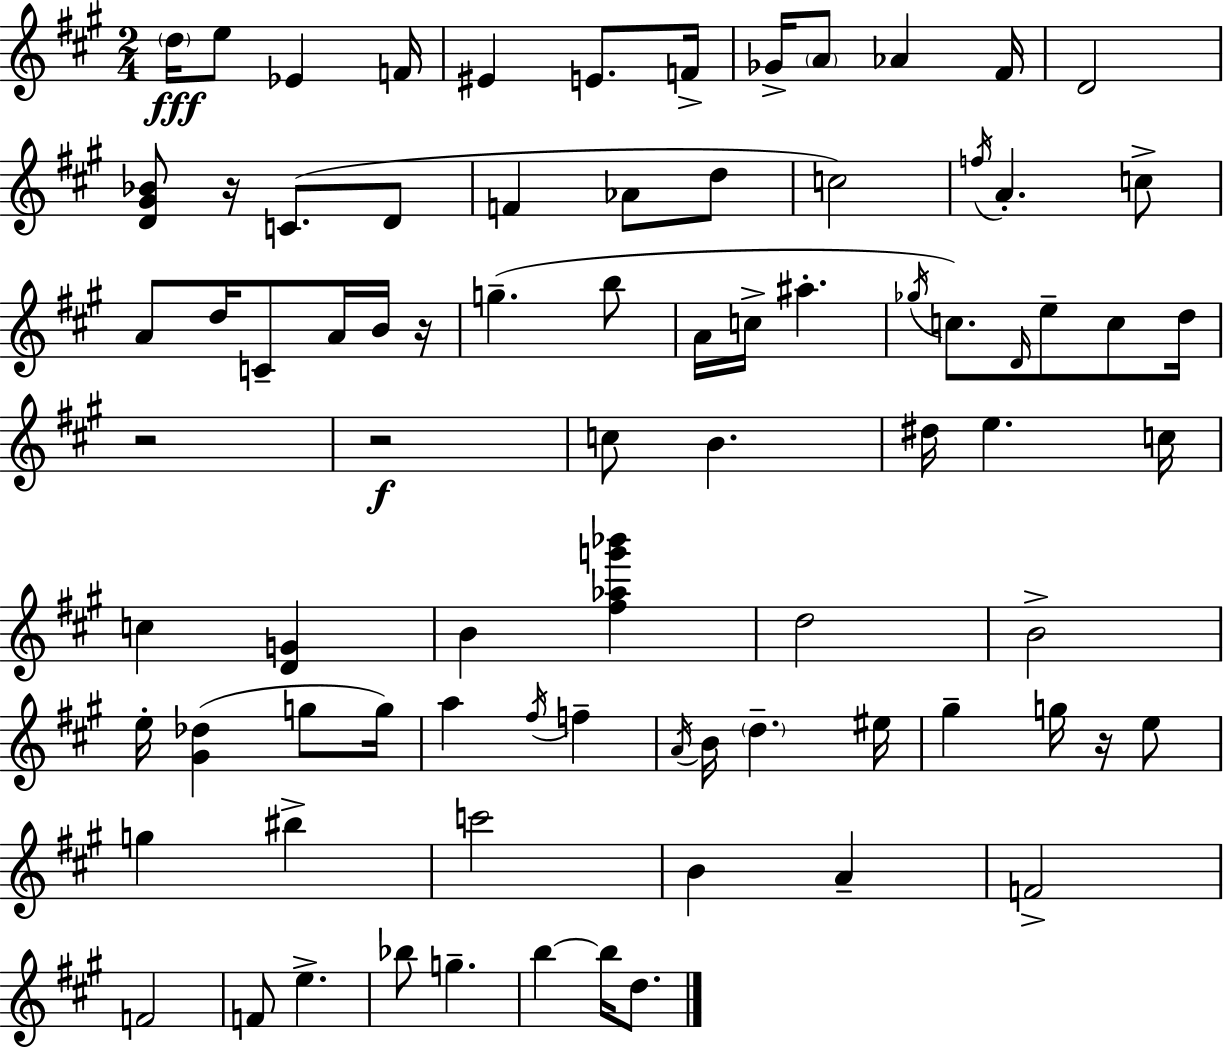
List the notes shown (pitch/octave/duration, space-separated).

D5/s E5/e Eb4/q F4/s E#4/q E4/e. F4/s Gb4/s A4/e Ab4/q F#4/s D4/h [D4,G#4,Bb4]/e R/s C4/e. D4/e F4/q Ab4/e D5/e C5/h {F5/s} A4/q. C5/e A4/e D5/s C4/e A4/s B4/s R/s G5/q. B5/e A4/s C5/s A#5/q. {Gb5/s} C5/e. {D4/s} E5/e C5/e D5/s R/h R/h C5/e B4/q. D#5/s E5/q. C5/s C5/q [D4,G4]/q B4/q [F#5,Ab5,G6,Bb6]/q D5/h B4/h E5/s [G#4,Db5]/q G5/e G5/s A5/q {F#5/s} F5/q {A4/s} B4/s D5/q. E#5/s G#5/q G5/s R/s E5/e G5/q B#5/q C6/h B4/q A4/q F4/h F4/h F4/e E5/q. Bb5/e G5/q. B5/q B5/s D5/e.